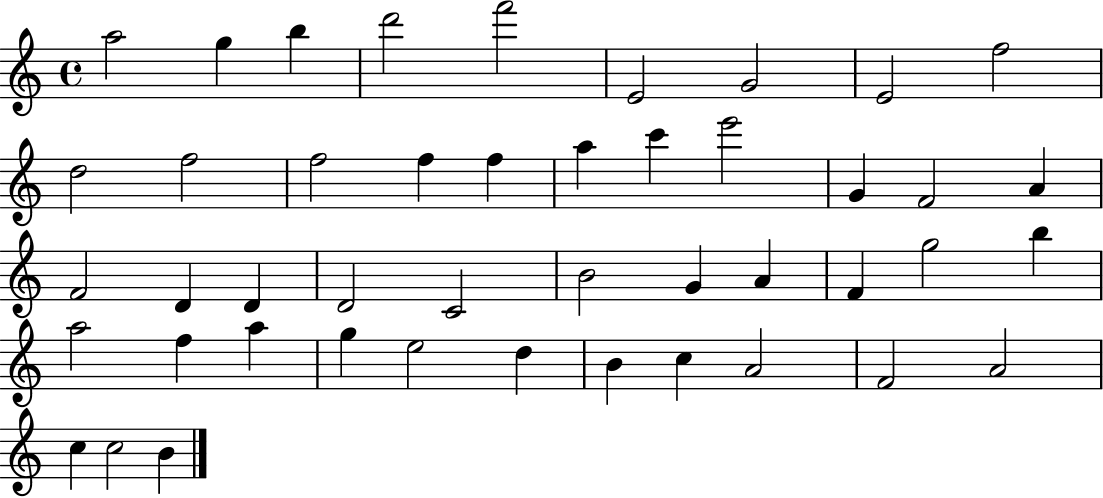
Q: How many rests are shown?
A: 0